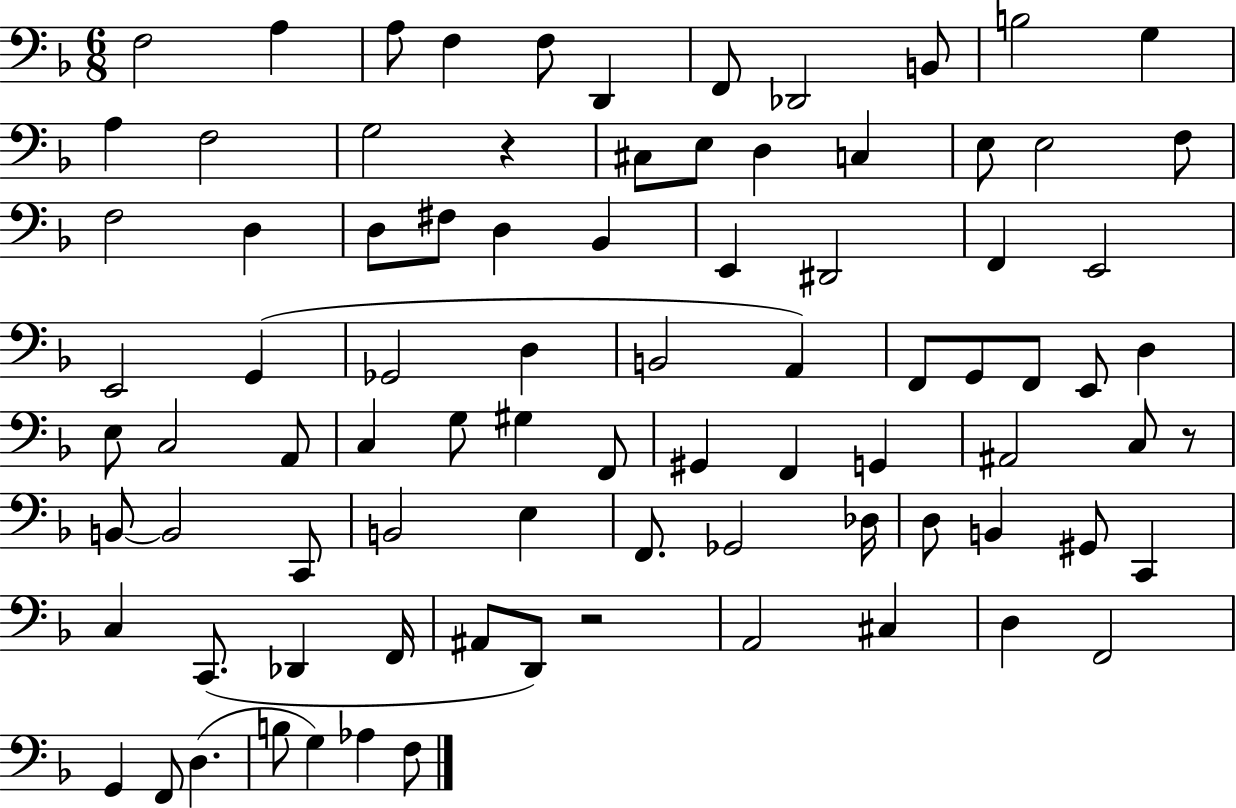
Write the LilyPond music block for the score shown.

{
  \clef bass
  \numericTimeSignature
  \time 6/8
  \key f \major
  f2 a4 | a8 f4 f8 d,4 | f,8 des,2 b,8 | b2 g4 | \break a4 f2 | g2 r4 | cis8 e8 d4 c4 | e8 e2 f8 | \break f2 d4 | d8 fis8 d4 bes,4 | e,4 dis,2 | f,4 e,2 | \break e,2 g,4( | ges,2 d4 | b,2 a,4) | f,8 g,8 f,8 e,8 d4 | \break e8 c2 a,8 | c4 g8 gis4 f,8 | gis,4 f,4 g,4 | ais,2 c8 r8 | \break b,8~ b,2 c,8 | b,2 e4 | f,8. ges,2 des16 | d8 b,4 gis,8 c,4 | \break c4 c,8.( des,4 f,16 | ais,8 d,8) r2 | a,2 cis4 | d4 f,2 | \break g,4 f,8 d4.( | b8 g4) aes4 f8 | \bar "|."
}